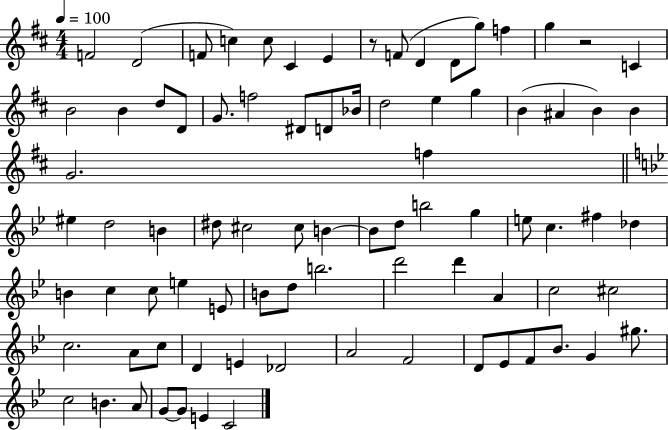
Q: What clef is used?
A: treble